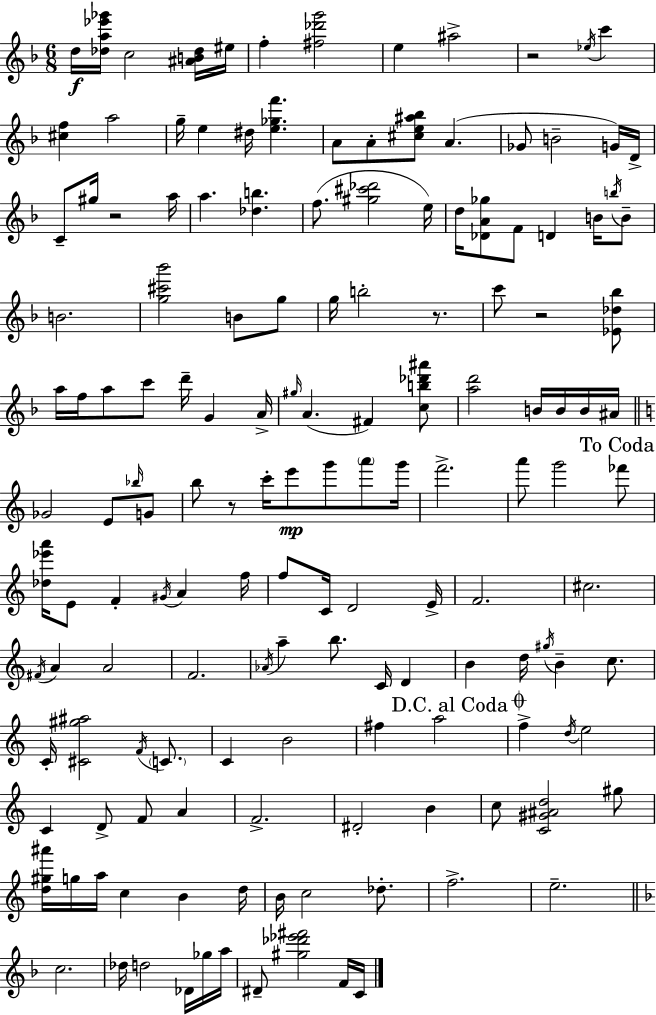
{
  \clef treble
  \numericTimeSignature
  \time 6/8
  \key d \minor
  d''16\f <des'' a'' ees''' ges'''>16 c''2 <ais' b' des''>16 eis''16 | f''4-. <fis'' des''' g'''>2 | e''4 ais''2-> | r2 \acciaccatura { ees''16 } c'''4 | \break <cis'' f''>4 a''2 | g''16-- e''4 dis''16 <e'' ges'' f'''>4. | a'8 a'8-. <cis'' e'' ais'' bes''>8 a'4.( | ges'8 b'2-- g'16) d'16-> | \break c'8-- gis''16 r2 a''16 | a''4. <des'' b''>4. | f''8.( <gis'' cis''' des'''>2 e''16) | d''16 <des' a' ges''>8 f'8 d'4 b'16 \acciaccatura { b''16 } b'8-- | \break b'2. | <g'' cis''' bes'''>2 b'8 g''8 | g''16 b''2-. r8. | c'''8 r2 <ees' des'' bes''>8 | \break a''16 f''16 a''8 c'''8 d'''16-- g'4 a'16-> | \grace { gis''16 }( a'4. fis'4) <c'' b'' des''' ais'''>8 | <a'' d'''>2 b'16 b'16 b'16 ais'16 | \bar "||" \break \key c \major ges'2 e'8 \grace { bes''16 } g'8 | b''8 r8 c'''16-. e'''8\mp g'''8 \parenthesize a'''8 g'''16 | f'''2.-> | a'''8 g'''2 fes'''8 | \break \once \override Score.RehearsalMark.break-visibility = #begin-of-line-invisible \once \override Score.RehearsalMark.self-alignment-X = #RIGHT \mark "To Coda" <des'' ees''' a'''>16 e'8 f'4-. \acciaccatura { gis'16 } a'4 f''16 | f''8 c'16 d'2 e'16-> | f'2. | cis''2. | \break \acciaccatura { fis'16 } a'4 a'2 | f'2. | \acciaccatura { aes'16 } a''4-- b''8. c'16 d'4 | b'4 d''16 \acciaccatura { gis''16 } b'4-- c''8. | \break c'16-. <cis' gis'' ais''>2 \acciaccatura { f'16 } \parenthesize c'8. | c'4 b'2 | fis''4 a''2 | \once \override Score.RehearsalMark.break-visibility = #begin-of-line-invisible \once \override Score.RehearsalMark.self-alignment-X = #RIGHT \mark "D.C. al Coda" <>^\markup { \musicglyph "scripts.coda" } f''4-> \acciaccatura { d''16 } e''2 | \break c'4 d'8-> f'8 a'4 | f'2.-> | dis'2-. b'4 | c''8 <c' gis' ais' d''>2 gis''8 | \break <d'' gis'' ais'''>16 g''16 a''16 c''4 b'4 d''16 | b'16 c''2 des''8.-. | f''2.-> | e''2.-- | \break \bar "||" \break \key d \minor c''2. | des''16 d''2 des'16 ges''16 a''16 | dis'8-- <gis'' des''' ees''' fis'''>2 f'16 c'16 | \bar "|."
}